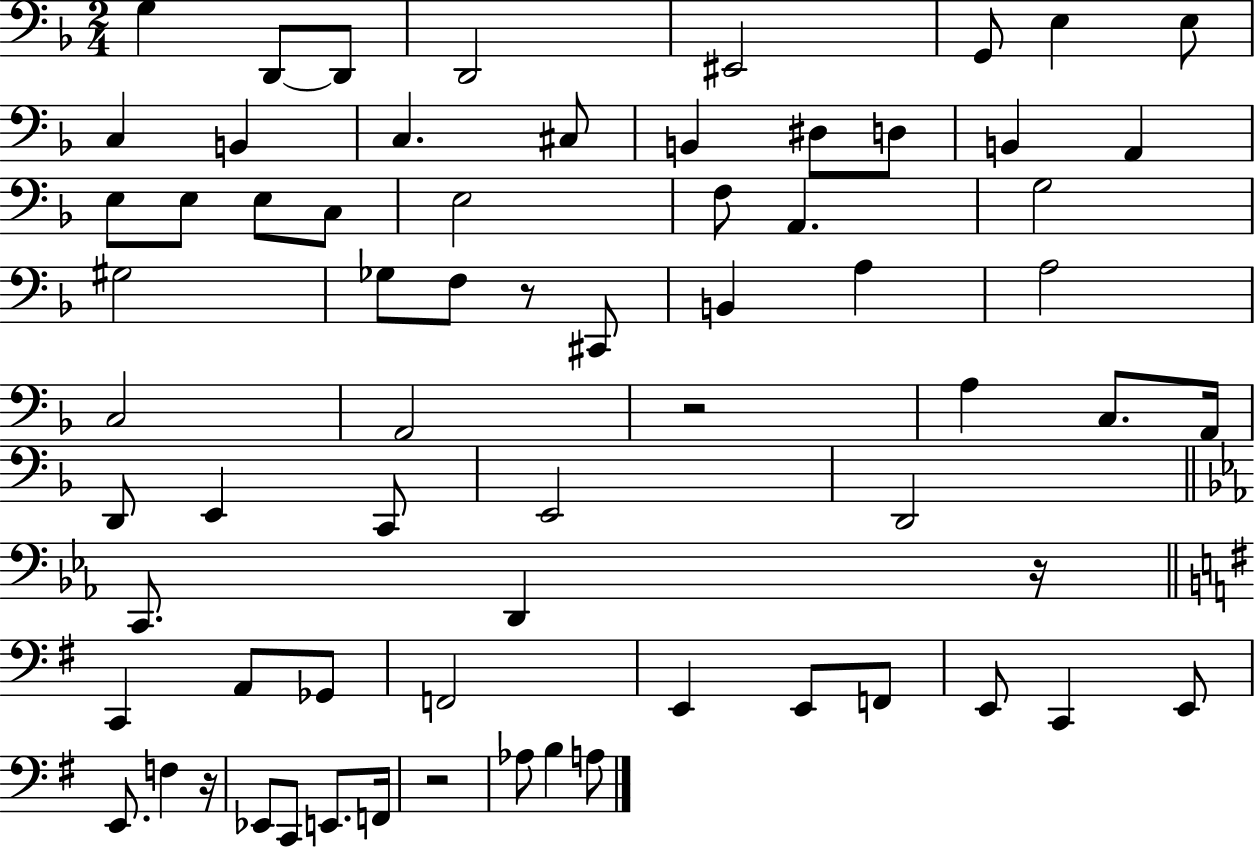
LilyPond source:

{
  \clef bass
  \numericTimeSignature
  \time 2/4
  \key f \major
  g4 d,8~ d,8 | d,2 | eis,2 | g,8 e4 e8 | \break c4 b,4 | c4. cis8 | b,4 dis8 d8 | b,4 a,4 | \break e8 e8 e8 c8 | e2 | f8 a,4. | g2 | \break gis2 | ges8 f8 r8 cis,8 | b,4 a4 | a2 | \break c2 | a,2 | r2 | a4 c8. a,16 | \break d,8 e,4 c,8 | e,2 | d,2 | \bar "||" \break \key ees \major c,8. d,4 r16 | \bar "||" \break \key g \major c,4 a,8 ges,8 | f,2 | e,4 e,8 f,8 | e,8 c,4 e,8 | \break e,8. f4 r16 | ees,8 c,8 e,8. f,16 | r2 | aes8 b4 a8 | \break \bar "|."
}